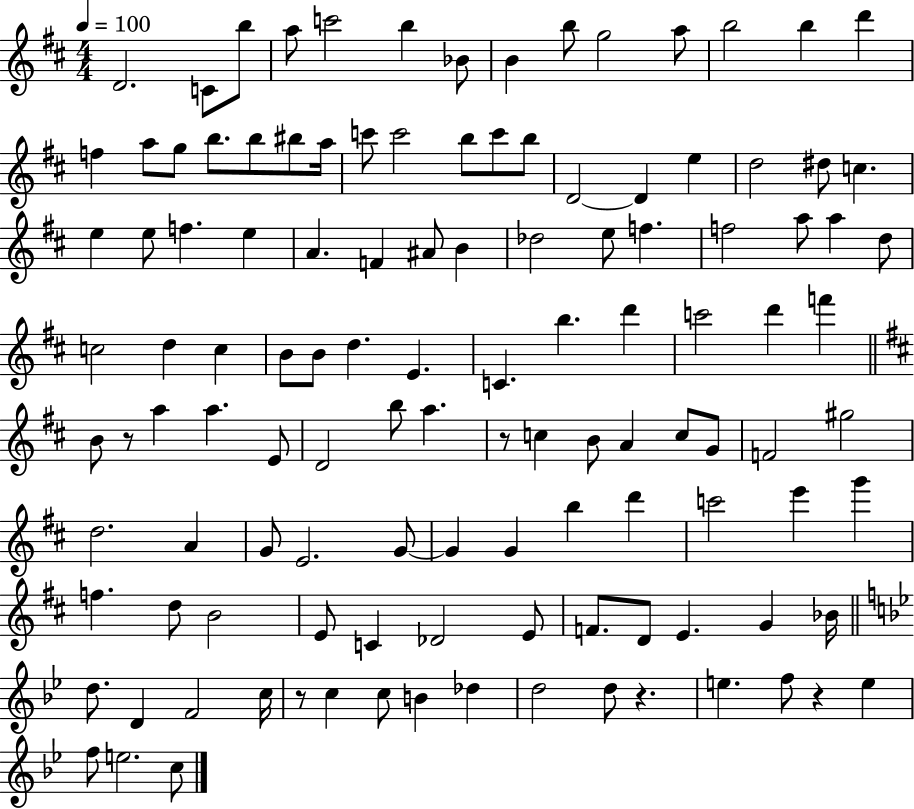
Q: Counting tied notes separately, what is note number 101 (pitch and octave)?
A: F4